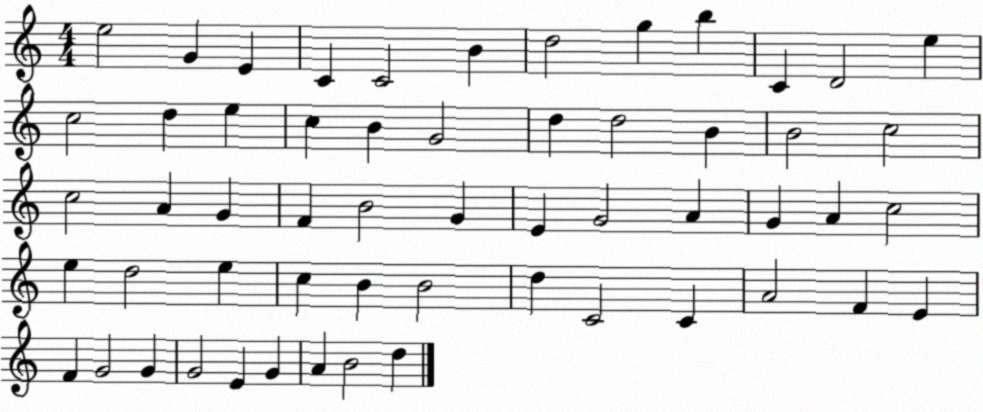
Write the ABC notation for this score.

X:1
T:
M:4/4
L:1/8
K:C
e4 G2 E2 | C2 C4 B2 | d4 g2 b2 | C2 D4 e2 |
c4 d2 e2 | c2 B2 G4 | d2 d4 B2 | B4 c4 |
c4 A2 G2 | F2 B4 G2 | E2 G4 A2 | G2 A2 c4 |
e2 d4 e2 | c2 B2 B4 | d2 C4 C2 | A4 F2 E2 |
F2 G4 G2 | G4 E2 G2 | A2 B4 d2 |]